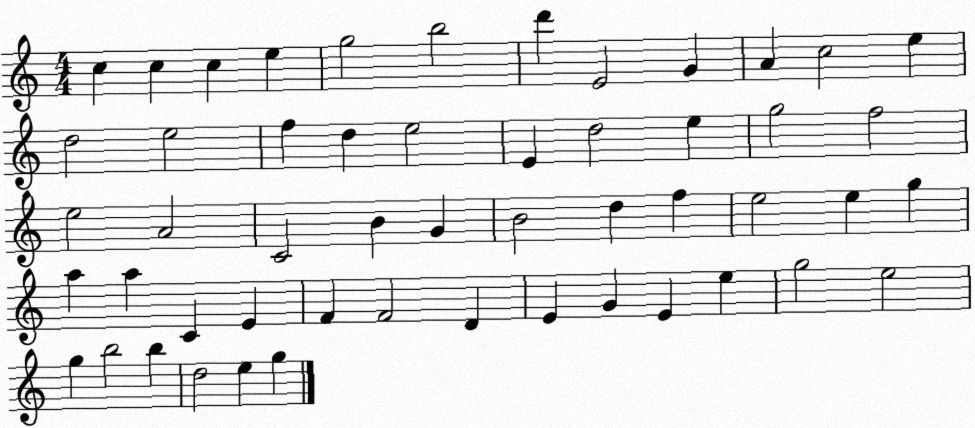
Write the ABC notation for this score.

X:1
T:
M:4/4
L:1/8
K:C
c2 c2 c2 e2 | g4 b4 | d'2 E4 G2 | A2 c4 e2 |
d4 e4 | f2 d2 e4 | E2 d4 e2 | g4 f4 |
e4 A4 | C4 B2 G2 | B4 d2 f2 | e4 e2 g2 |
a2 a2 C2 E2 | F2 F4 D2 | E2 G2 E2 e2 | g4 e4 |
g2 b4 b2 | d4 e2 g2 |]